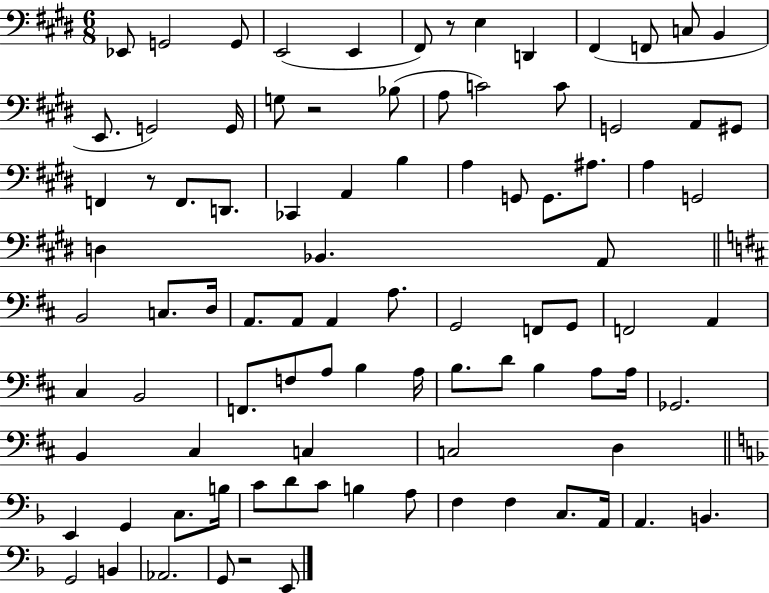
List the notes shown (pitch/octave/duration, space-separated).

Eb2/e G2/h G2/e E2/h E2/q F#2/e R/e E3/q D2/q F#2/q F2/e C3/e B2/q E2/e. G2/h G2/s G3/e R/h Bb3/e A3/e C4/h C4/e G2/h A2/e G#2/e F2/q R/e F2/e. D2/e. Cb2/q A2/q B3/q A3/q G2/e G2/e. A#3/e. A3/q G2/h D3/q Bb2/q. A2/e B2/h C3/e. D3/s A2/e. A2/e A2/q A3/e. G2/h F2/e G2/e F2/h A2/q C#3/q B2/h F2/e. F3/e A3/e B3/q A3/s B3/e. D4/e B3/q A3/e A3/s Gb2/h. B2/q C#3/q C3/q C3/h D3/q E2/q G2/q C3/e. B3/s C4/e D4/e C4/e B3/q A3/e F3/q F3/q C3/e. A2/s A2/q. B2/q. G2/h B2/q Ab2/h. G2/e R/h E2/e